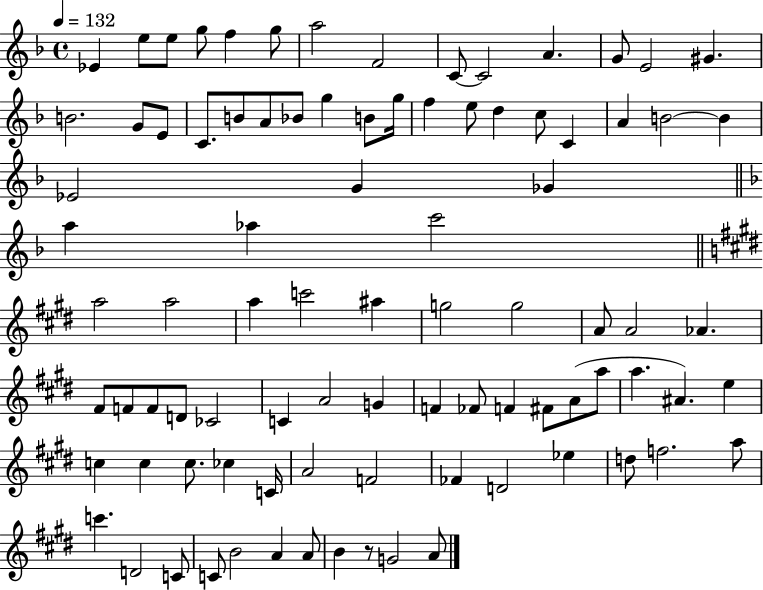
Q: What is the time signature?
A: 4/4